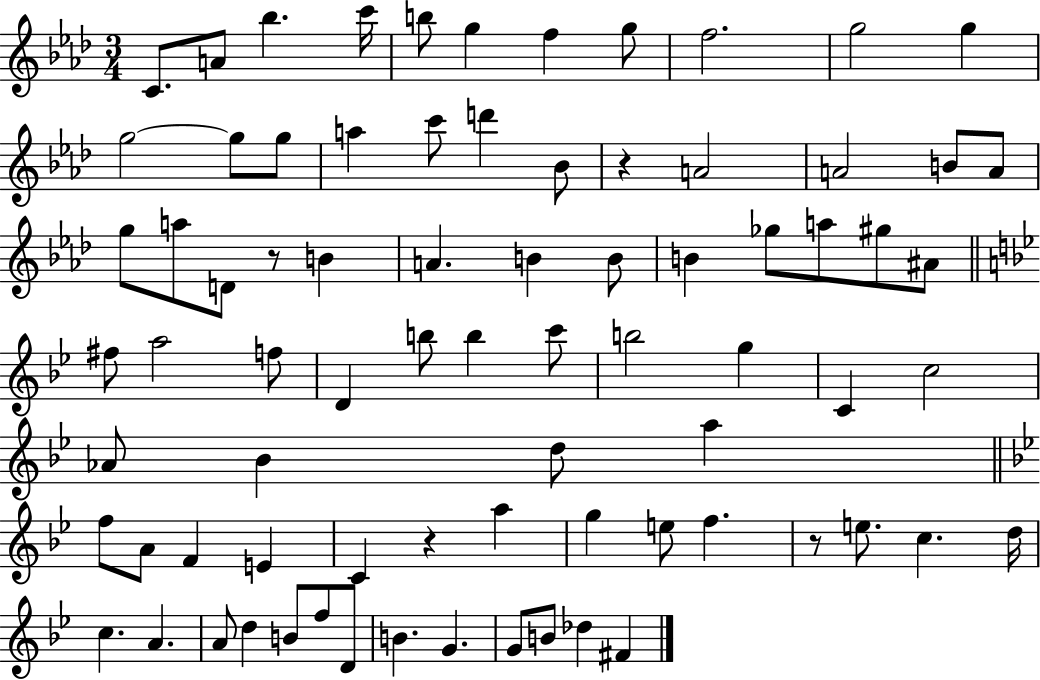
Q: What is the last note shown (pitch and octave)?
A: F#4